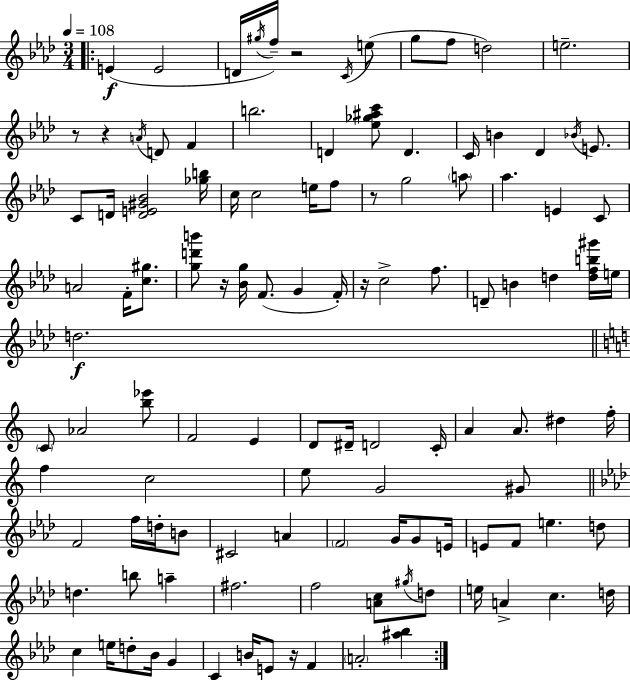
E4/q E4/h D4/s {G#5/s} F5/s R/h {C4/s} E5/e G5/e F5/e D5/h E5/h. R/e R/q {A4/s} D4/e F4/q B5/h. D4/q [Eb5,Gb5,A#5,C6]/e D4/q. C4/s B4/q Db4/q {Bb4/s} E4/e. C4/e D4/s [D4,E4,G#4,Bb4]/h [Gb5,B5]/s C5/s C5/h E5/s F5/e R/e G5/h A5/e Ab5/q. E4/q C4/e A4/h F4/s [C5,G#5]/e. [G5,D6,B6]/e R/s [Bb4,G5]/s F4/e. G4/q F4/s R/s C5/h F5/e. D4/e B4/q D5/q [D5,F5,B5,G#6]/s E5/s D5/h. C4/e Ab4/h [B5,Eb6]/e F4/h E4/q D4/e D#4/s D4/h C4/s A4/q A4/e. D#5/q F5/s F5/q C5/h E5/e G4/h G#4/e F4/h F5/s D5/s B4/e C#4/h A4/q F4/h G4/s G4/e E4/s E4/e F4/e E5/q. D5/e D5/q. B5/e A5/q F#5/h. F5/h [A4,C5]/e {G#5/s} D5/e E5/s A4/q C5/q. D5/s C5/q E5/s D5/e Bb4/s G4/q C4/q B4/s E4/e R/s F4/q A4/h [A#5,Bb5]/q